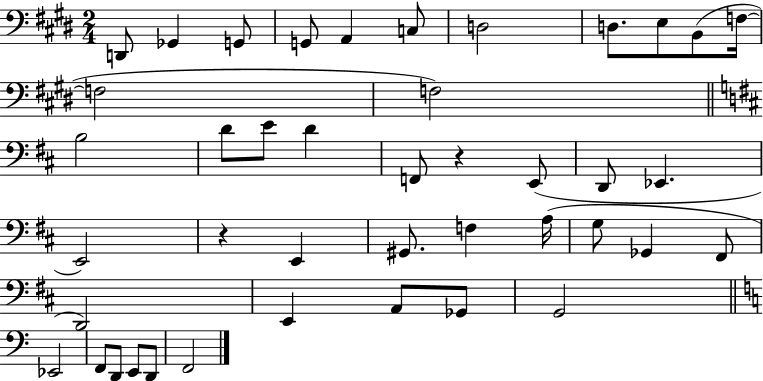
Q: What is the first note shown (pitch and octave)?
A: D2